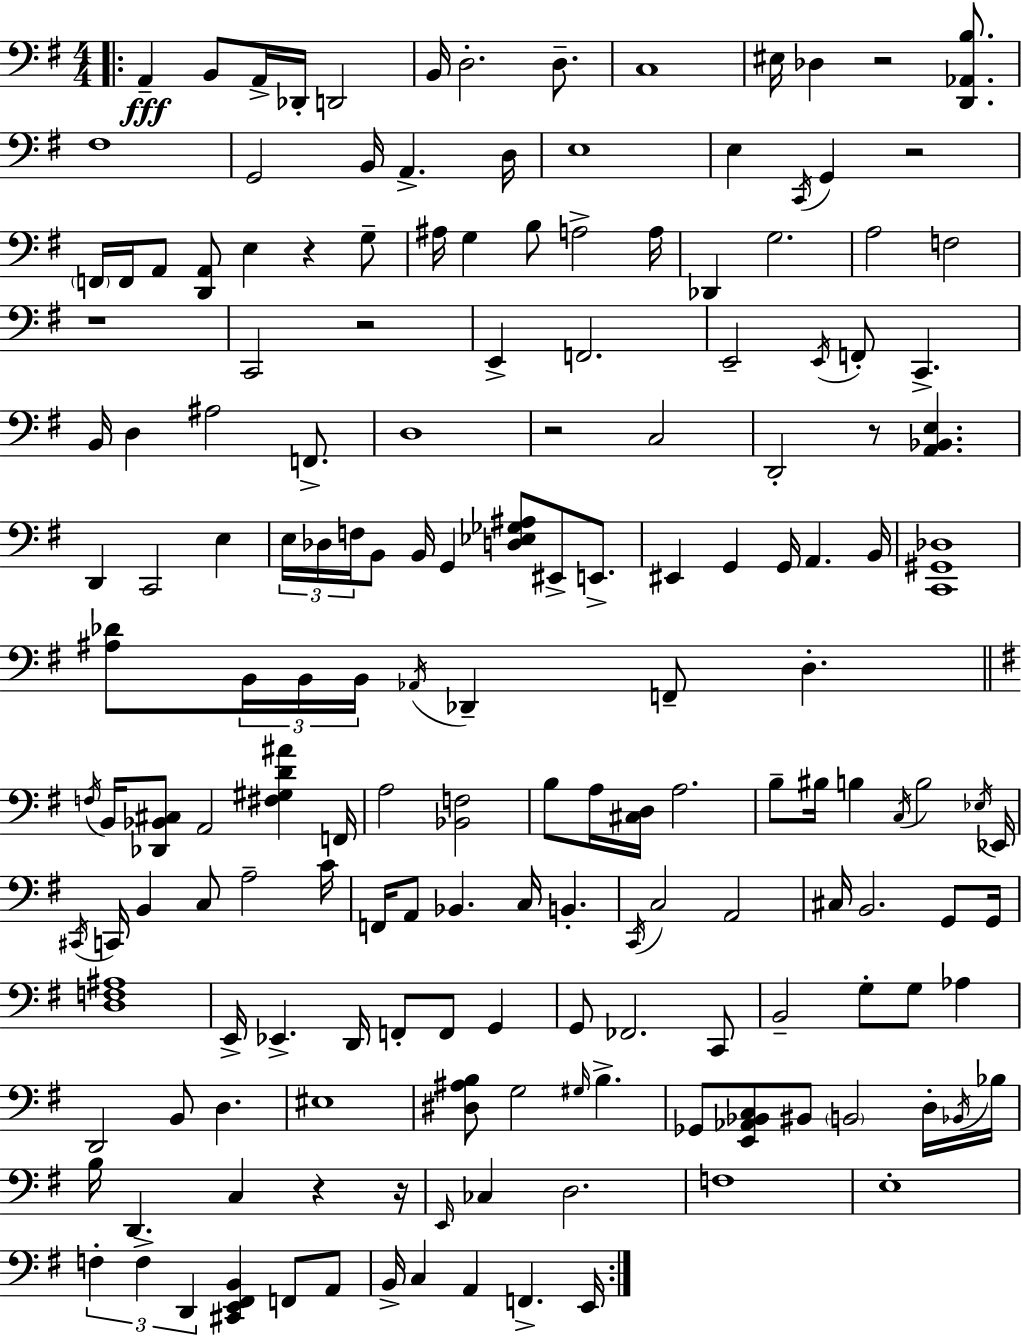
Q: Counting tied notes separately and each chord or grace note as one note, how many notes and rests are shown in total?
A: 171